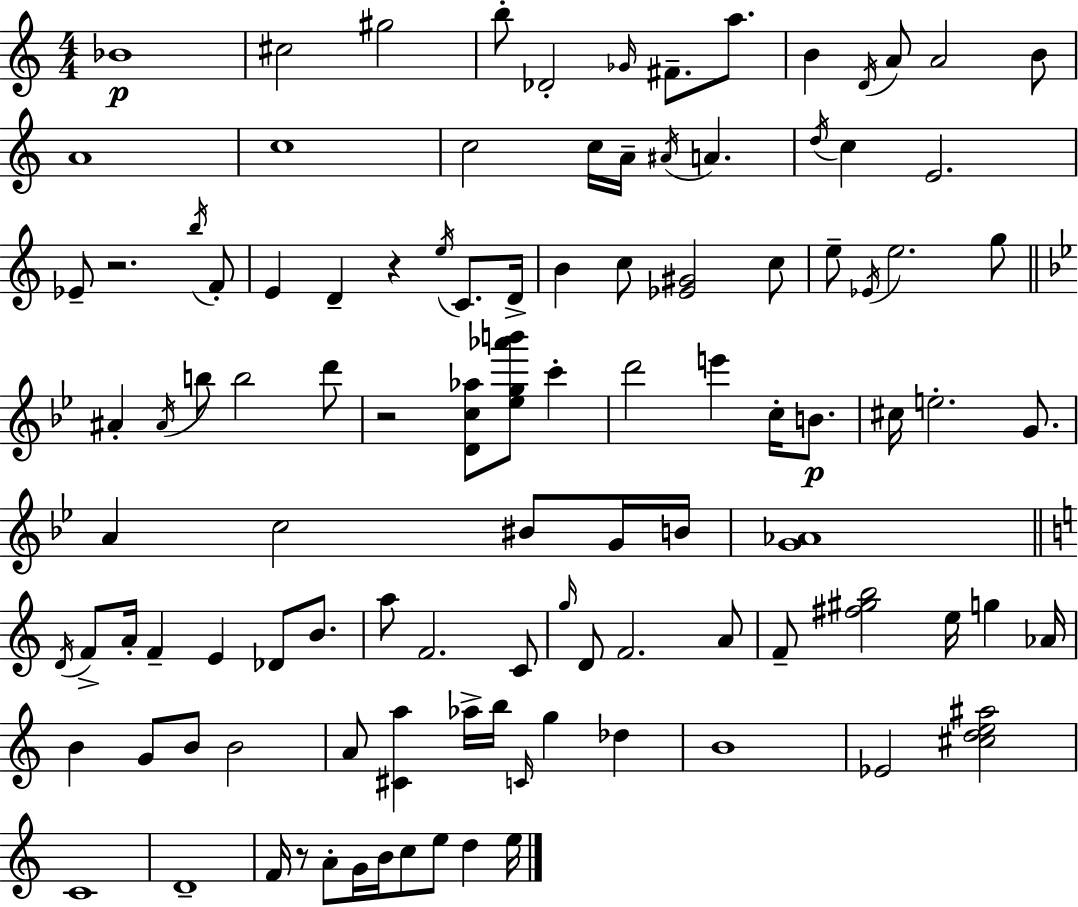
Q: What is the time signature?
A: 4/4